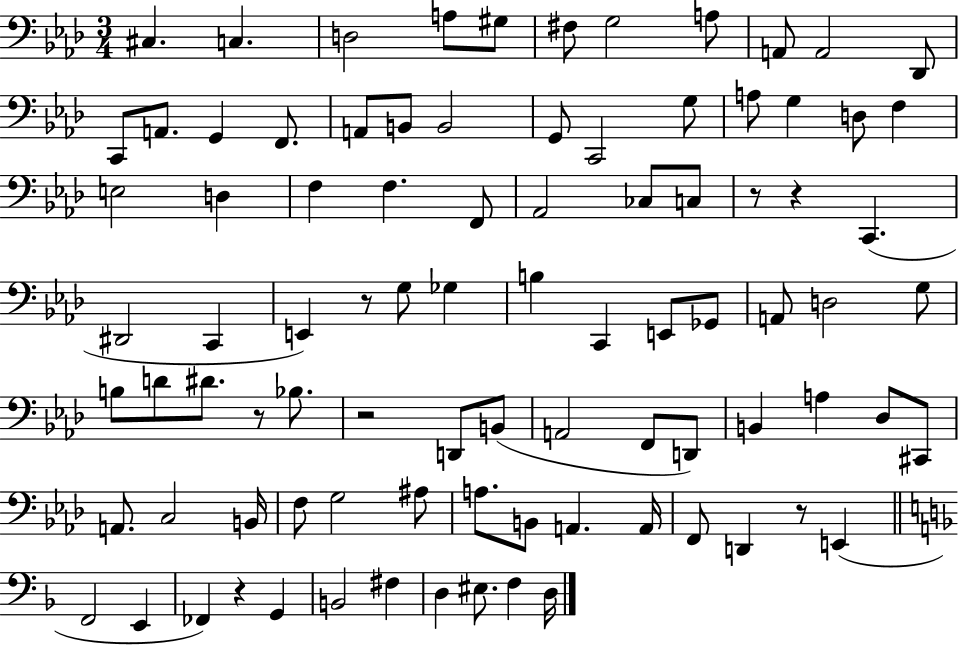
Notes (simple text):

C#3/q. C3/q. D3/h A3/e G#3/e F#3/e G3/h A3/e A2/e A2/h Db2/e C2/e A2/e. G2/q F2/e. A2/e B2/e B2/h G2/e C2/h G3/e A3/e G3/q D3/e F3/q E3/h D3/q F3/q F3/q. F2/e Ab2/h Cb3/e C3/e R/e R/q C2/q. D#2/h C2/q E2/q R/e G3/e Gb3/q B3/q C2/q E2/e Gb2/e A2/e D3/h G3/e B3/e D4/e D#4/e. R/e Bb3/e. R/h D2/e B2/e A2/h F2/e D2/e B2/q A3/q Db3/e C#2/e A2/e. C3/h B2/s F3/e G3/h A#3/e A3/e. B2/e A2/q. A2/s F2/e D2/q R/e E2/q F2/h E2/q Fb2/q R/q G2/q B2/h F#3/q D3/q E#3/e. F3/q D3/s